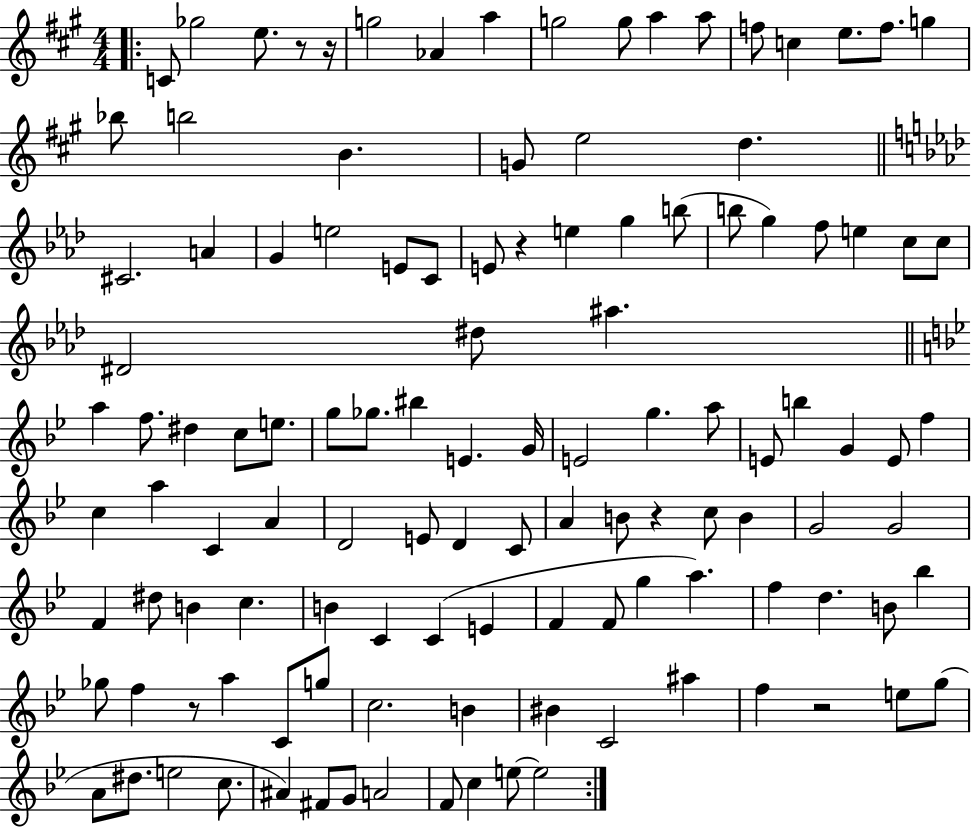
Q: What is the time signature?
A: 4/4